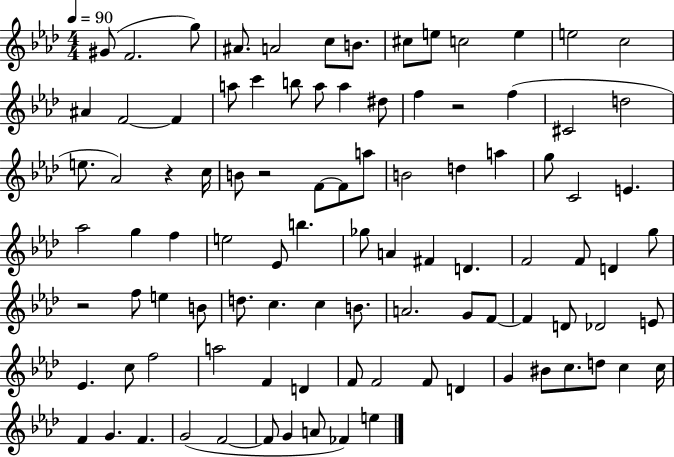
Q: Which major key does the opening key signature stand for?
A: Ab major